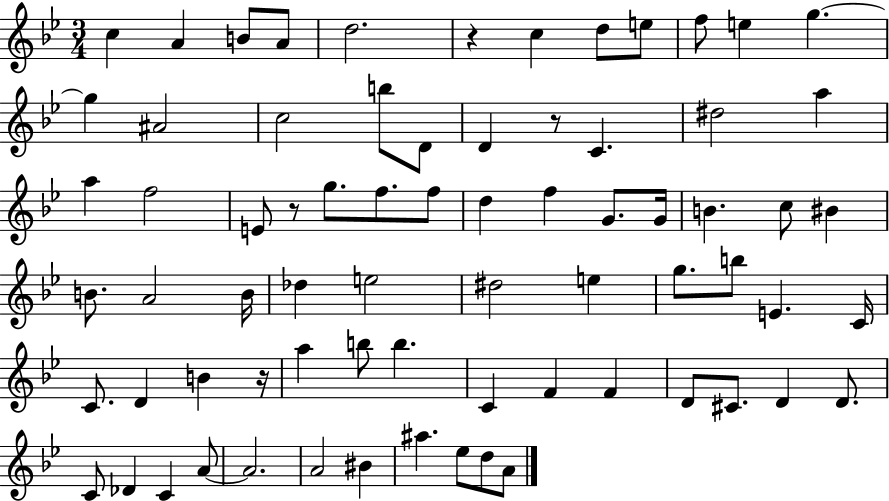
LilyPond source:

{
  \clef treble
  \numericTimeSignature
  \time 3/4
  \key bes \major
  c''4 a'4 b'8 a'8 | d''2. | r4 c''4 d''8 e''8 | f''8 e''4 g''4.~ | \break g''4 ais'2 | c''2 b''8 d'8 | d'4 r8 c'4. | dis''2 a''4 | \break a''4 f''2 | e'8 r8 g''8. f''8. f''8 | d''4 f''4 g'8. g'16 | b'4. c''8 bis'4 | \break b'8. a'2 b'16 | des''4 e''2 | dis''2 e''4 | g''8. b''8 e'4. c'16 | \break c'8. d'4 b'4 r16 | a''4 b''8 b''4. | c'4 f'4 f'4 | d'8 cis'8. d'4 d'8. | \break c'8 des'4 c'4 a'8~ | a'2. | a'2 bis'4 | ais''4. ees''8 d''8 a'8 | \break \bar "|."
}